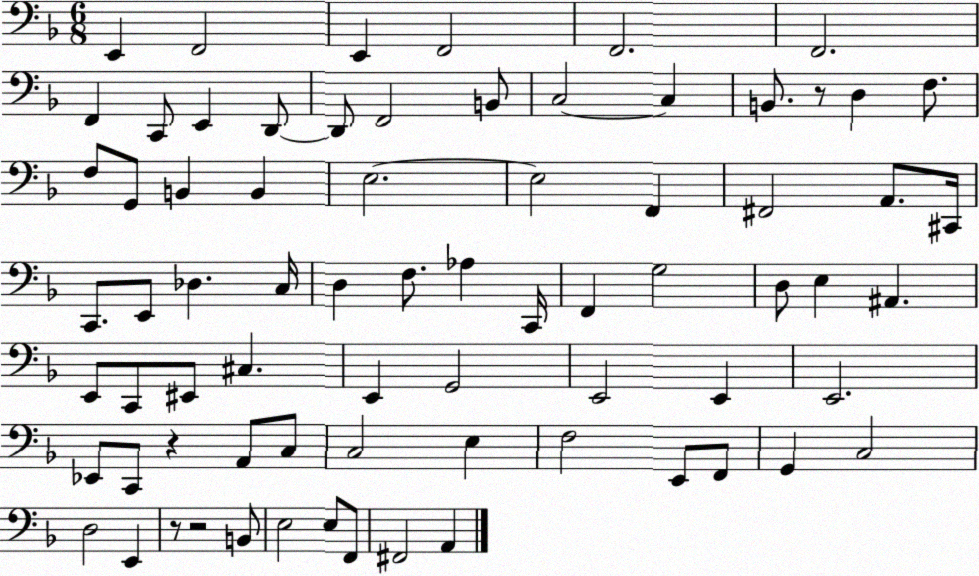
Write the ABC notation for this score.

X:1
T:
M:6/8
L:1/8
K:F clef=bass
E,,2 F,,4 | E,,2 F,,4 | F,,6 | F,,6 |
F,,2 C,, E,,2 D,,- | D,, F,,4 =B,, | C,4- C,2 | =B,,3/2 z D,2 F,3/2 |
F, G,, =B,,2 =B,,2 | E,6- | E,4 F,,2 | ^F,,4 A,,3/2 ^C,,/2 |
C,,3/2 E,, _D,3 C,/2 | D,2 F,3/2 _A,2 C,,/2 | F,,2 G,4 | D, E,2 ^A,,3 |
E,, C,, ^E,, ^C,3 | E,,2 G,,4 | E,,4 E,,2 | E,,6 |
_E,, C,, z2 A,, C, | C,4 E,2 | F,4 E,, F,, | G,,2 C,4 |
D,4 E,,2 | z z4 =B,, | E,4 E, F,, | ^F,,4 A,,2 |]